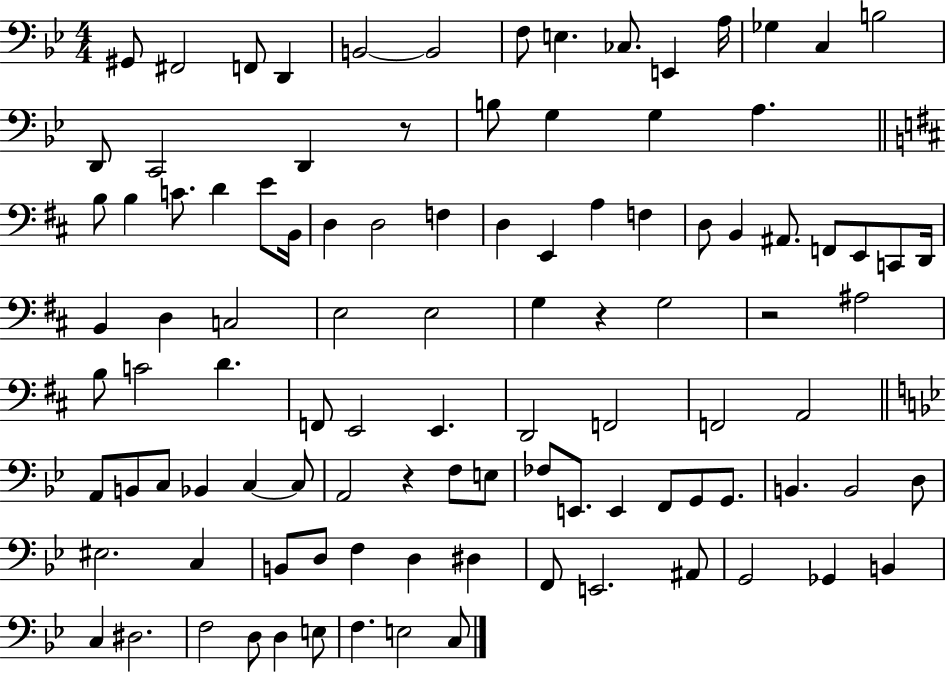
G#2/e F#2/h F2/e D2/q B2/h B2/h F3/e E3/q. Cb3/e. E2/q A3/s Gb3/q C3/q B3/h D2/e C2/h D2/q R/e B3/e G3/q G3/q A3/q. B3/e B3/q C4/e. D4/q E4/e B2/s D3/q D3/h F3/q D3/q E2/q A3/q F3/q D3/e B2/q A#2/e. F2/e E2/e C2/e D2/s B2/q D3/q C3/h E3/h E3/h G3/q R/q G3/h R/h A#3/h B3/e C4/h D4/q. F2/e E2/h E2/q. D2/h F2/h F2/h A2/h A2/e B2/e C3/e Bb2/q C3/q C3/e A2/h R/q F3/e E3/e Fb3/e E2/e. E2/q F2/e G2/e G2/e. B2/q. B2/h D3/e E#3/h. C3/q B2/e D3/e F3/q D3/q D#3/q F2/e E2/h. A#2/e G2/h Gb2/q B2/q C3/q D#3/h. F3/h D3/e D3/q E3/e F3/q. E3/h C3/e